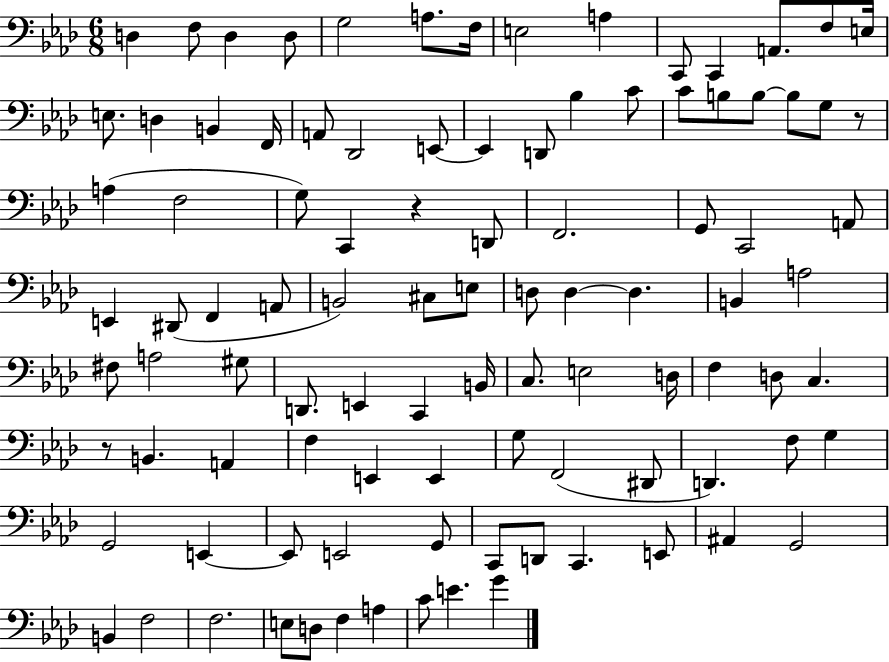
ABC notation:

X:1
T:
M:6/8
L:1/8
K:Ab clef=bass
=D,2 F, =D,2 =D, | G,4 =A,3/2 F,/2 | =E,4 =A,2 | C,, C,,2 =A,,3/2 F, =E,/2 |
=E,3/2 =D,2 =B,,2 F,,/2 | =A,, D,,4 =E,,- | =E,,2 =D,, B,2 C | C =B, =B,- =B, G, z |
(=A,2 F,4 | G,) C,,2 z2 =D,, | F,,6 | G,, C,,4 =A,, |
=E,,2 (^D,, F,,2 =A,, | =B,,4) ^C, =E, | =D, =D,2- =D,3 | =B,,2 =A,4 |
^F, =A,4 ^G, | =D,,3/2 =E,,2 C,,2 =B,,/2 | C,3/2 =E,4 =D,/2 | F,2 =D, C,3 |
z =B,,3 =A,,2 | F,2 =E,,2 =E,,2 | G, (F,,4 ^D,, | =D,,3) F, G,2 |
G,,4 =E,,2- | =E,, =E,,4 G,, | C,, =D,, C,,3 =E,, | ^A,,2 G,,4 |
=B,,2 F,4 | F,6 | =E, =D, F,2 =A,2 | C =E3 G2 |]